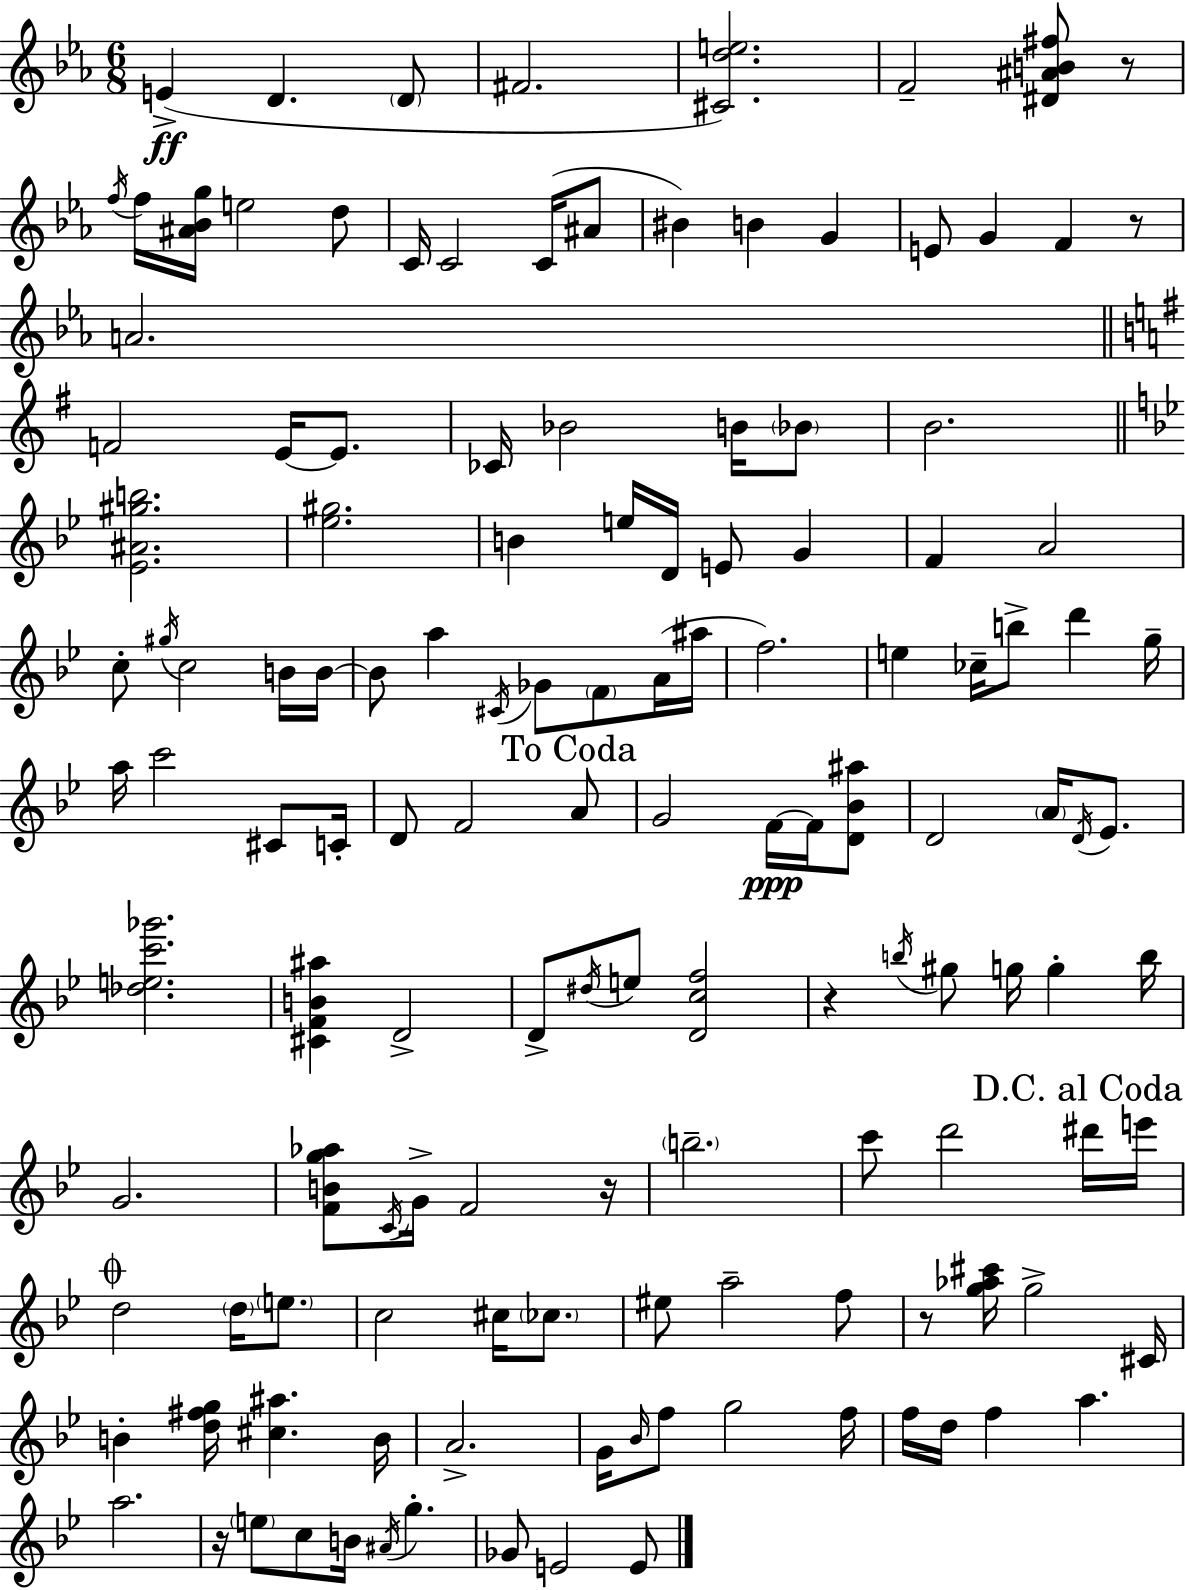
X:1
T:
M:6/8
L:1/8
K:Eb
(!ff!!accent!=E2 D3 D | ^F6 | [^Cd=e]6) | !tenuto!F4 [^D^A=B^f] z |
{/f/2} f/2 [^ABg]/2 =e4 d | C/2 C4 (C/2 ^A | ^B2) =B2 G2 | =E G2 F2 z |
=A6 ||
K:Em
=F4 E/2- E3/2 | _C/2 _B4 =B/2 _B | B6 ||
K:Gm
[E^A^g=b]6 | [e^g]6 | =B2 =e/2 D/2 =E G2 | F2 A4 |
.c {/^g/2} c4 =B/2 =B/2- | =B a2 {/^C/2} _G F (A/2 ^a/2 | f6) | =e2 !tenuto!_c/2 !accent!=b d'2 !tenuto!g/2 |
a/2 c'4 ^C .=C/2 | D F4 A "^To Coda"| G4 !ppp!F/2- F/2 [DB^a] | D4 A/2 {/D/2} E3/2 |
[_d=ec'_g']6 | [^CF=B^a]2 !accent!D4 | !accent!D {/^d/2} =e [=Dcf]4 | z2 {/=b/2} ^g =g/2 .=g2 =b/2 |
G6 | [F=Bg_a] {/C/2} !accent!G/2 F4 z/2 | !tenuto!=b6 | c' d'4 ^d'/2 =e'/2 "^D.C. al Coda"|
!coda!d4 d/2 =e3/2 | c4 ^c/2 _c3/2 | ^e !tenuto!a4 f | z [g_a^c']/2 !accent!g4 ^C/2 |
.=B2 [d^fg]/2 [^c^a]3 =B/2 | !accent!A6 | G/2 {B/2} f g4 f/2 | f/2 d/2 f2 a3 |
a6 | z/2 =e c =B/2 {/^A/2} .g3 | _G =E4 =E |]